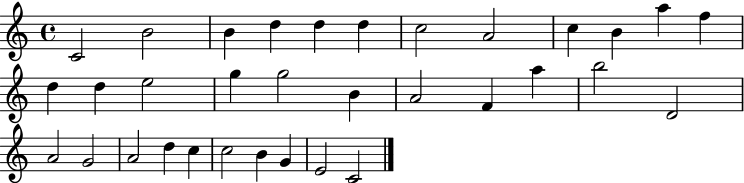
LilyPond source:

{
  \clef treble
  \time 4/4
  \defaultTimeSignature
  \key c \major
  c'2 b'2 | b'4 d''4 d''4 d''4 | c''2 a'2 | c''4 b'4 a''4 f''4 | \break d''4 d''4 e''2 | g''4 g''2 b'4 | a'2 f'4 a''4 | b''2 d'2 | \break a'2 g'2 | a'2 d''4 c''4 | c''2 b'4 g'4 | e'2 c'2 | \break \bar "|."
}